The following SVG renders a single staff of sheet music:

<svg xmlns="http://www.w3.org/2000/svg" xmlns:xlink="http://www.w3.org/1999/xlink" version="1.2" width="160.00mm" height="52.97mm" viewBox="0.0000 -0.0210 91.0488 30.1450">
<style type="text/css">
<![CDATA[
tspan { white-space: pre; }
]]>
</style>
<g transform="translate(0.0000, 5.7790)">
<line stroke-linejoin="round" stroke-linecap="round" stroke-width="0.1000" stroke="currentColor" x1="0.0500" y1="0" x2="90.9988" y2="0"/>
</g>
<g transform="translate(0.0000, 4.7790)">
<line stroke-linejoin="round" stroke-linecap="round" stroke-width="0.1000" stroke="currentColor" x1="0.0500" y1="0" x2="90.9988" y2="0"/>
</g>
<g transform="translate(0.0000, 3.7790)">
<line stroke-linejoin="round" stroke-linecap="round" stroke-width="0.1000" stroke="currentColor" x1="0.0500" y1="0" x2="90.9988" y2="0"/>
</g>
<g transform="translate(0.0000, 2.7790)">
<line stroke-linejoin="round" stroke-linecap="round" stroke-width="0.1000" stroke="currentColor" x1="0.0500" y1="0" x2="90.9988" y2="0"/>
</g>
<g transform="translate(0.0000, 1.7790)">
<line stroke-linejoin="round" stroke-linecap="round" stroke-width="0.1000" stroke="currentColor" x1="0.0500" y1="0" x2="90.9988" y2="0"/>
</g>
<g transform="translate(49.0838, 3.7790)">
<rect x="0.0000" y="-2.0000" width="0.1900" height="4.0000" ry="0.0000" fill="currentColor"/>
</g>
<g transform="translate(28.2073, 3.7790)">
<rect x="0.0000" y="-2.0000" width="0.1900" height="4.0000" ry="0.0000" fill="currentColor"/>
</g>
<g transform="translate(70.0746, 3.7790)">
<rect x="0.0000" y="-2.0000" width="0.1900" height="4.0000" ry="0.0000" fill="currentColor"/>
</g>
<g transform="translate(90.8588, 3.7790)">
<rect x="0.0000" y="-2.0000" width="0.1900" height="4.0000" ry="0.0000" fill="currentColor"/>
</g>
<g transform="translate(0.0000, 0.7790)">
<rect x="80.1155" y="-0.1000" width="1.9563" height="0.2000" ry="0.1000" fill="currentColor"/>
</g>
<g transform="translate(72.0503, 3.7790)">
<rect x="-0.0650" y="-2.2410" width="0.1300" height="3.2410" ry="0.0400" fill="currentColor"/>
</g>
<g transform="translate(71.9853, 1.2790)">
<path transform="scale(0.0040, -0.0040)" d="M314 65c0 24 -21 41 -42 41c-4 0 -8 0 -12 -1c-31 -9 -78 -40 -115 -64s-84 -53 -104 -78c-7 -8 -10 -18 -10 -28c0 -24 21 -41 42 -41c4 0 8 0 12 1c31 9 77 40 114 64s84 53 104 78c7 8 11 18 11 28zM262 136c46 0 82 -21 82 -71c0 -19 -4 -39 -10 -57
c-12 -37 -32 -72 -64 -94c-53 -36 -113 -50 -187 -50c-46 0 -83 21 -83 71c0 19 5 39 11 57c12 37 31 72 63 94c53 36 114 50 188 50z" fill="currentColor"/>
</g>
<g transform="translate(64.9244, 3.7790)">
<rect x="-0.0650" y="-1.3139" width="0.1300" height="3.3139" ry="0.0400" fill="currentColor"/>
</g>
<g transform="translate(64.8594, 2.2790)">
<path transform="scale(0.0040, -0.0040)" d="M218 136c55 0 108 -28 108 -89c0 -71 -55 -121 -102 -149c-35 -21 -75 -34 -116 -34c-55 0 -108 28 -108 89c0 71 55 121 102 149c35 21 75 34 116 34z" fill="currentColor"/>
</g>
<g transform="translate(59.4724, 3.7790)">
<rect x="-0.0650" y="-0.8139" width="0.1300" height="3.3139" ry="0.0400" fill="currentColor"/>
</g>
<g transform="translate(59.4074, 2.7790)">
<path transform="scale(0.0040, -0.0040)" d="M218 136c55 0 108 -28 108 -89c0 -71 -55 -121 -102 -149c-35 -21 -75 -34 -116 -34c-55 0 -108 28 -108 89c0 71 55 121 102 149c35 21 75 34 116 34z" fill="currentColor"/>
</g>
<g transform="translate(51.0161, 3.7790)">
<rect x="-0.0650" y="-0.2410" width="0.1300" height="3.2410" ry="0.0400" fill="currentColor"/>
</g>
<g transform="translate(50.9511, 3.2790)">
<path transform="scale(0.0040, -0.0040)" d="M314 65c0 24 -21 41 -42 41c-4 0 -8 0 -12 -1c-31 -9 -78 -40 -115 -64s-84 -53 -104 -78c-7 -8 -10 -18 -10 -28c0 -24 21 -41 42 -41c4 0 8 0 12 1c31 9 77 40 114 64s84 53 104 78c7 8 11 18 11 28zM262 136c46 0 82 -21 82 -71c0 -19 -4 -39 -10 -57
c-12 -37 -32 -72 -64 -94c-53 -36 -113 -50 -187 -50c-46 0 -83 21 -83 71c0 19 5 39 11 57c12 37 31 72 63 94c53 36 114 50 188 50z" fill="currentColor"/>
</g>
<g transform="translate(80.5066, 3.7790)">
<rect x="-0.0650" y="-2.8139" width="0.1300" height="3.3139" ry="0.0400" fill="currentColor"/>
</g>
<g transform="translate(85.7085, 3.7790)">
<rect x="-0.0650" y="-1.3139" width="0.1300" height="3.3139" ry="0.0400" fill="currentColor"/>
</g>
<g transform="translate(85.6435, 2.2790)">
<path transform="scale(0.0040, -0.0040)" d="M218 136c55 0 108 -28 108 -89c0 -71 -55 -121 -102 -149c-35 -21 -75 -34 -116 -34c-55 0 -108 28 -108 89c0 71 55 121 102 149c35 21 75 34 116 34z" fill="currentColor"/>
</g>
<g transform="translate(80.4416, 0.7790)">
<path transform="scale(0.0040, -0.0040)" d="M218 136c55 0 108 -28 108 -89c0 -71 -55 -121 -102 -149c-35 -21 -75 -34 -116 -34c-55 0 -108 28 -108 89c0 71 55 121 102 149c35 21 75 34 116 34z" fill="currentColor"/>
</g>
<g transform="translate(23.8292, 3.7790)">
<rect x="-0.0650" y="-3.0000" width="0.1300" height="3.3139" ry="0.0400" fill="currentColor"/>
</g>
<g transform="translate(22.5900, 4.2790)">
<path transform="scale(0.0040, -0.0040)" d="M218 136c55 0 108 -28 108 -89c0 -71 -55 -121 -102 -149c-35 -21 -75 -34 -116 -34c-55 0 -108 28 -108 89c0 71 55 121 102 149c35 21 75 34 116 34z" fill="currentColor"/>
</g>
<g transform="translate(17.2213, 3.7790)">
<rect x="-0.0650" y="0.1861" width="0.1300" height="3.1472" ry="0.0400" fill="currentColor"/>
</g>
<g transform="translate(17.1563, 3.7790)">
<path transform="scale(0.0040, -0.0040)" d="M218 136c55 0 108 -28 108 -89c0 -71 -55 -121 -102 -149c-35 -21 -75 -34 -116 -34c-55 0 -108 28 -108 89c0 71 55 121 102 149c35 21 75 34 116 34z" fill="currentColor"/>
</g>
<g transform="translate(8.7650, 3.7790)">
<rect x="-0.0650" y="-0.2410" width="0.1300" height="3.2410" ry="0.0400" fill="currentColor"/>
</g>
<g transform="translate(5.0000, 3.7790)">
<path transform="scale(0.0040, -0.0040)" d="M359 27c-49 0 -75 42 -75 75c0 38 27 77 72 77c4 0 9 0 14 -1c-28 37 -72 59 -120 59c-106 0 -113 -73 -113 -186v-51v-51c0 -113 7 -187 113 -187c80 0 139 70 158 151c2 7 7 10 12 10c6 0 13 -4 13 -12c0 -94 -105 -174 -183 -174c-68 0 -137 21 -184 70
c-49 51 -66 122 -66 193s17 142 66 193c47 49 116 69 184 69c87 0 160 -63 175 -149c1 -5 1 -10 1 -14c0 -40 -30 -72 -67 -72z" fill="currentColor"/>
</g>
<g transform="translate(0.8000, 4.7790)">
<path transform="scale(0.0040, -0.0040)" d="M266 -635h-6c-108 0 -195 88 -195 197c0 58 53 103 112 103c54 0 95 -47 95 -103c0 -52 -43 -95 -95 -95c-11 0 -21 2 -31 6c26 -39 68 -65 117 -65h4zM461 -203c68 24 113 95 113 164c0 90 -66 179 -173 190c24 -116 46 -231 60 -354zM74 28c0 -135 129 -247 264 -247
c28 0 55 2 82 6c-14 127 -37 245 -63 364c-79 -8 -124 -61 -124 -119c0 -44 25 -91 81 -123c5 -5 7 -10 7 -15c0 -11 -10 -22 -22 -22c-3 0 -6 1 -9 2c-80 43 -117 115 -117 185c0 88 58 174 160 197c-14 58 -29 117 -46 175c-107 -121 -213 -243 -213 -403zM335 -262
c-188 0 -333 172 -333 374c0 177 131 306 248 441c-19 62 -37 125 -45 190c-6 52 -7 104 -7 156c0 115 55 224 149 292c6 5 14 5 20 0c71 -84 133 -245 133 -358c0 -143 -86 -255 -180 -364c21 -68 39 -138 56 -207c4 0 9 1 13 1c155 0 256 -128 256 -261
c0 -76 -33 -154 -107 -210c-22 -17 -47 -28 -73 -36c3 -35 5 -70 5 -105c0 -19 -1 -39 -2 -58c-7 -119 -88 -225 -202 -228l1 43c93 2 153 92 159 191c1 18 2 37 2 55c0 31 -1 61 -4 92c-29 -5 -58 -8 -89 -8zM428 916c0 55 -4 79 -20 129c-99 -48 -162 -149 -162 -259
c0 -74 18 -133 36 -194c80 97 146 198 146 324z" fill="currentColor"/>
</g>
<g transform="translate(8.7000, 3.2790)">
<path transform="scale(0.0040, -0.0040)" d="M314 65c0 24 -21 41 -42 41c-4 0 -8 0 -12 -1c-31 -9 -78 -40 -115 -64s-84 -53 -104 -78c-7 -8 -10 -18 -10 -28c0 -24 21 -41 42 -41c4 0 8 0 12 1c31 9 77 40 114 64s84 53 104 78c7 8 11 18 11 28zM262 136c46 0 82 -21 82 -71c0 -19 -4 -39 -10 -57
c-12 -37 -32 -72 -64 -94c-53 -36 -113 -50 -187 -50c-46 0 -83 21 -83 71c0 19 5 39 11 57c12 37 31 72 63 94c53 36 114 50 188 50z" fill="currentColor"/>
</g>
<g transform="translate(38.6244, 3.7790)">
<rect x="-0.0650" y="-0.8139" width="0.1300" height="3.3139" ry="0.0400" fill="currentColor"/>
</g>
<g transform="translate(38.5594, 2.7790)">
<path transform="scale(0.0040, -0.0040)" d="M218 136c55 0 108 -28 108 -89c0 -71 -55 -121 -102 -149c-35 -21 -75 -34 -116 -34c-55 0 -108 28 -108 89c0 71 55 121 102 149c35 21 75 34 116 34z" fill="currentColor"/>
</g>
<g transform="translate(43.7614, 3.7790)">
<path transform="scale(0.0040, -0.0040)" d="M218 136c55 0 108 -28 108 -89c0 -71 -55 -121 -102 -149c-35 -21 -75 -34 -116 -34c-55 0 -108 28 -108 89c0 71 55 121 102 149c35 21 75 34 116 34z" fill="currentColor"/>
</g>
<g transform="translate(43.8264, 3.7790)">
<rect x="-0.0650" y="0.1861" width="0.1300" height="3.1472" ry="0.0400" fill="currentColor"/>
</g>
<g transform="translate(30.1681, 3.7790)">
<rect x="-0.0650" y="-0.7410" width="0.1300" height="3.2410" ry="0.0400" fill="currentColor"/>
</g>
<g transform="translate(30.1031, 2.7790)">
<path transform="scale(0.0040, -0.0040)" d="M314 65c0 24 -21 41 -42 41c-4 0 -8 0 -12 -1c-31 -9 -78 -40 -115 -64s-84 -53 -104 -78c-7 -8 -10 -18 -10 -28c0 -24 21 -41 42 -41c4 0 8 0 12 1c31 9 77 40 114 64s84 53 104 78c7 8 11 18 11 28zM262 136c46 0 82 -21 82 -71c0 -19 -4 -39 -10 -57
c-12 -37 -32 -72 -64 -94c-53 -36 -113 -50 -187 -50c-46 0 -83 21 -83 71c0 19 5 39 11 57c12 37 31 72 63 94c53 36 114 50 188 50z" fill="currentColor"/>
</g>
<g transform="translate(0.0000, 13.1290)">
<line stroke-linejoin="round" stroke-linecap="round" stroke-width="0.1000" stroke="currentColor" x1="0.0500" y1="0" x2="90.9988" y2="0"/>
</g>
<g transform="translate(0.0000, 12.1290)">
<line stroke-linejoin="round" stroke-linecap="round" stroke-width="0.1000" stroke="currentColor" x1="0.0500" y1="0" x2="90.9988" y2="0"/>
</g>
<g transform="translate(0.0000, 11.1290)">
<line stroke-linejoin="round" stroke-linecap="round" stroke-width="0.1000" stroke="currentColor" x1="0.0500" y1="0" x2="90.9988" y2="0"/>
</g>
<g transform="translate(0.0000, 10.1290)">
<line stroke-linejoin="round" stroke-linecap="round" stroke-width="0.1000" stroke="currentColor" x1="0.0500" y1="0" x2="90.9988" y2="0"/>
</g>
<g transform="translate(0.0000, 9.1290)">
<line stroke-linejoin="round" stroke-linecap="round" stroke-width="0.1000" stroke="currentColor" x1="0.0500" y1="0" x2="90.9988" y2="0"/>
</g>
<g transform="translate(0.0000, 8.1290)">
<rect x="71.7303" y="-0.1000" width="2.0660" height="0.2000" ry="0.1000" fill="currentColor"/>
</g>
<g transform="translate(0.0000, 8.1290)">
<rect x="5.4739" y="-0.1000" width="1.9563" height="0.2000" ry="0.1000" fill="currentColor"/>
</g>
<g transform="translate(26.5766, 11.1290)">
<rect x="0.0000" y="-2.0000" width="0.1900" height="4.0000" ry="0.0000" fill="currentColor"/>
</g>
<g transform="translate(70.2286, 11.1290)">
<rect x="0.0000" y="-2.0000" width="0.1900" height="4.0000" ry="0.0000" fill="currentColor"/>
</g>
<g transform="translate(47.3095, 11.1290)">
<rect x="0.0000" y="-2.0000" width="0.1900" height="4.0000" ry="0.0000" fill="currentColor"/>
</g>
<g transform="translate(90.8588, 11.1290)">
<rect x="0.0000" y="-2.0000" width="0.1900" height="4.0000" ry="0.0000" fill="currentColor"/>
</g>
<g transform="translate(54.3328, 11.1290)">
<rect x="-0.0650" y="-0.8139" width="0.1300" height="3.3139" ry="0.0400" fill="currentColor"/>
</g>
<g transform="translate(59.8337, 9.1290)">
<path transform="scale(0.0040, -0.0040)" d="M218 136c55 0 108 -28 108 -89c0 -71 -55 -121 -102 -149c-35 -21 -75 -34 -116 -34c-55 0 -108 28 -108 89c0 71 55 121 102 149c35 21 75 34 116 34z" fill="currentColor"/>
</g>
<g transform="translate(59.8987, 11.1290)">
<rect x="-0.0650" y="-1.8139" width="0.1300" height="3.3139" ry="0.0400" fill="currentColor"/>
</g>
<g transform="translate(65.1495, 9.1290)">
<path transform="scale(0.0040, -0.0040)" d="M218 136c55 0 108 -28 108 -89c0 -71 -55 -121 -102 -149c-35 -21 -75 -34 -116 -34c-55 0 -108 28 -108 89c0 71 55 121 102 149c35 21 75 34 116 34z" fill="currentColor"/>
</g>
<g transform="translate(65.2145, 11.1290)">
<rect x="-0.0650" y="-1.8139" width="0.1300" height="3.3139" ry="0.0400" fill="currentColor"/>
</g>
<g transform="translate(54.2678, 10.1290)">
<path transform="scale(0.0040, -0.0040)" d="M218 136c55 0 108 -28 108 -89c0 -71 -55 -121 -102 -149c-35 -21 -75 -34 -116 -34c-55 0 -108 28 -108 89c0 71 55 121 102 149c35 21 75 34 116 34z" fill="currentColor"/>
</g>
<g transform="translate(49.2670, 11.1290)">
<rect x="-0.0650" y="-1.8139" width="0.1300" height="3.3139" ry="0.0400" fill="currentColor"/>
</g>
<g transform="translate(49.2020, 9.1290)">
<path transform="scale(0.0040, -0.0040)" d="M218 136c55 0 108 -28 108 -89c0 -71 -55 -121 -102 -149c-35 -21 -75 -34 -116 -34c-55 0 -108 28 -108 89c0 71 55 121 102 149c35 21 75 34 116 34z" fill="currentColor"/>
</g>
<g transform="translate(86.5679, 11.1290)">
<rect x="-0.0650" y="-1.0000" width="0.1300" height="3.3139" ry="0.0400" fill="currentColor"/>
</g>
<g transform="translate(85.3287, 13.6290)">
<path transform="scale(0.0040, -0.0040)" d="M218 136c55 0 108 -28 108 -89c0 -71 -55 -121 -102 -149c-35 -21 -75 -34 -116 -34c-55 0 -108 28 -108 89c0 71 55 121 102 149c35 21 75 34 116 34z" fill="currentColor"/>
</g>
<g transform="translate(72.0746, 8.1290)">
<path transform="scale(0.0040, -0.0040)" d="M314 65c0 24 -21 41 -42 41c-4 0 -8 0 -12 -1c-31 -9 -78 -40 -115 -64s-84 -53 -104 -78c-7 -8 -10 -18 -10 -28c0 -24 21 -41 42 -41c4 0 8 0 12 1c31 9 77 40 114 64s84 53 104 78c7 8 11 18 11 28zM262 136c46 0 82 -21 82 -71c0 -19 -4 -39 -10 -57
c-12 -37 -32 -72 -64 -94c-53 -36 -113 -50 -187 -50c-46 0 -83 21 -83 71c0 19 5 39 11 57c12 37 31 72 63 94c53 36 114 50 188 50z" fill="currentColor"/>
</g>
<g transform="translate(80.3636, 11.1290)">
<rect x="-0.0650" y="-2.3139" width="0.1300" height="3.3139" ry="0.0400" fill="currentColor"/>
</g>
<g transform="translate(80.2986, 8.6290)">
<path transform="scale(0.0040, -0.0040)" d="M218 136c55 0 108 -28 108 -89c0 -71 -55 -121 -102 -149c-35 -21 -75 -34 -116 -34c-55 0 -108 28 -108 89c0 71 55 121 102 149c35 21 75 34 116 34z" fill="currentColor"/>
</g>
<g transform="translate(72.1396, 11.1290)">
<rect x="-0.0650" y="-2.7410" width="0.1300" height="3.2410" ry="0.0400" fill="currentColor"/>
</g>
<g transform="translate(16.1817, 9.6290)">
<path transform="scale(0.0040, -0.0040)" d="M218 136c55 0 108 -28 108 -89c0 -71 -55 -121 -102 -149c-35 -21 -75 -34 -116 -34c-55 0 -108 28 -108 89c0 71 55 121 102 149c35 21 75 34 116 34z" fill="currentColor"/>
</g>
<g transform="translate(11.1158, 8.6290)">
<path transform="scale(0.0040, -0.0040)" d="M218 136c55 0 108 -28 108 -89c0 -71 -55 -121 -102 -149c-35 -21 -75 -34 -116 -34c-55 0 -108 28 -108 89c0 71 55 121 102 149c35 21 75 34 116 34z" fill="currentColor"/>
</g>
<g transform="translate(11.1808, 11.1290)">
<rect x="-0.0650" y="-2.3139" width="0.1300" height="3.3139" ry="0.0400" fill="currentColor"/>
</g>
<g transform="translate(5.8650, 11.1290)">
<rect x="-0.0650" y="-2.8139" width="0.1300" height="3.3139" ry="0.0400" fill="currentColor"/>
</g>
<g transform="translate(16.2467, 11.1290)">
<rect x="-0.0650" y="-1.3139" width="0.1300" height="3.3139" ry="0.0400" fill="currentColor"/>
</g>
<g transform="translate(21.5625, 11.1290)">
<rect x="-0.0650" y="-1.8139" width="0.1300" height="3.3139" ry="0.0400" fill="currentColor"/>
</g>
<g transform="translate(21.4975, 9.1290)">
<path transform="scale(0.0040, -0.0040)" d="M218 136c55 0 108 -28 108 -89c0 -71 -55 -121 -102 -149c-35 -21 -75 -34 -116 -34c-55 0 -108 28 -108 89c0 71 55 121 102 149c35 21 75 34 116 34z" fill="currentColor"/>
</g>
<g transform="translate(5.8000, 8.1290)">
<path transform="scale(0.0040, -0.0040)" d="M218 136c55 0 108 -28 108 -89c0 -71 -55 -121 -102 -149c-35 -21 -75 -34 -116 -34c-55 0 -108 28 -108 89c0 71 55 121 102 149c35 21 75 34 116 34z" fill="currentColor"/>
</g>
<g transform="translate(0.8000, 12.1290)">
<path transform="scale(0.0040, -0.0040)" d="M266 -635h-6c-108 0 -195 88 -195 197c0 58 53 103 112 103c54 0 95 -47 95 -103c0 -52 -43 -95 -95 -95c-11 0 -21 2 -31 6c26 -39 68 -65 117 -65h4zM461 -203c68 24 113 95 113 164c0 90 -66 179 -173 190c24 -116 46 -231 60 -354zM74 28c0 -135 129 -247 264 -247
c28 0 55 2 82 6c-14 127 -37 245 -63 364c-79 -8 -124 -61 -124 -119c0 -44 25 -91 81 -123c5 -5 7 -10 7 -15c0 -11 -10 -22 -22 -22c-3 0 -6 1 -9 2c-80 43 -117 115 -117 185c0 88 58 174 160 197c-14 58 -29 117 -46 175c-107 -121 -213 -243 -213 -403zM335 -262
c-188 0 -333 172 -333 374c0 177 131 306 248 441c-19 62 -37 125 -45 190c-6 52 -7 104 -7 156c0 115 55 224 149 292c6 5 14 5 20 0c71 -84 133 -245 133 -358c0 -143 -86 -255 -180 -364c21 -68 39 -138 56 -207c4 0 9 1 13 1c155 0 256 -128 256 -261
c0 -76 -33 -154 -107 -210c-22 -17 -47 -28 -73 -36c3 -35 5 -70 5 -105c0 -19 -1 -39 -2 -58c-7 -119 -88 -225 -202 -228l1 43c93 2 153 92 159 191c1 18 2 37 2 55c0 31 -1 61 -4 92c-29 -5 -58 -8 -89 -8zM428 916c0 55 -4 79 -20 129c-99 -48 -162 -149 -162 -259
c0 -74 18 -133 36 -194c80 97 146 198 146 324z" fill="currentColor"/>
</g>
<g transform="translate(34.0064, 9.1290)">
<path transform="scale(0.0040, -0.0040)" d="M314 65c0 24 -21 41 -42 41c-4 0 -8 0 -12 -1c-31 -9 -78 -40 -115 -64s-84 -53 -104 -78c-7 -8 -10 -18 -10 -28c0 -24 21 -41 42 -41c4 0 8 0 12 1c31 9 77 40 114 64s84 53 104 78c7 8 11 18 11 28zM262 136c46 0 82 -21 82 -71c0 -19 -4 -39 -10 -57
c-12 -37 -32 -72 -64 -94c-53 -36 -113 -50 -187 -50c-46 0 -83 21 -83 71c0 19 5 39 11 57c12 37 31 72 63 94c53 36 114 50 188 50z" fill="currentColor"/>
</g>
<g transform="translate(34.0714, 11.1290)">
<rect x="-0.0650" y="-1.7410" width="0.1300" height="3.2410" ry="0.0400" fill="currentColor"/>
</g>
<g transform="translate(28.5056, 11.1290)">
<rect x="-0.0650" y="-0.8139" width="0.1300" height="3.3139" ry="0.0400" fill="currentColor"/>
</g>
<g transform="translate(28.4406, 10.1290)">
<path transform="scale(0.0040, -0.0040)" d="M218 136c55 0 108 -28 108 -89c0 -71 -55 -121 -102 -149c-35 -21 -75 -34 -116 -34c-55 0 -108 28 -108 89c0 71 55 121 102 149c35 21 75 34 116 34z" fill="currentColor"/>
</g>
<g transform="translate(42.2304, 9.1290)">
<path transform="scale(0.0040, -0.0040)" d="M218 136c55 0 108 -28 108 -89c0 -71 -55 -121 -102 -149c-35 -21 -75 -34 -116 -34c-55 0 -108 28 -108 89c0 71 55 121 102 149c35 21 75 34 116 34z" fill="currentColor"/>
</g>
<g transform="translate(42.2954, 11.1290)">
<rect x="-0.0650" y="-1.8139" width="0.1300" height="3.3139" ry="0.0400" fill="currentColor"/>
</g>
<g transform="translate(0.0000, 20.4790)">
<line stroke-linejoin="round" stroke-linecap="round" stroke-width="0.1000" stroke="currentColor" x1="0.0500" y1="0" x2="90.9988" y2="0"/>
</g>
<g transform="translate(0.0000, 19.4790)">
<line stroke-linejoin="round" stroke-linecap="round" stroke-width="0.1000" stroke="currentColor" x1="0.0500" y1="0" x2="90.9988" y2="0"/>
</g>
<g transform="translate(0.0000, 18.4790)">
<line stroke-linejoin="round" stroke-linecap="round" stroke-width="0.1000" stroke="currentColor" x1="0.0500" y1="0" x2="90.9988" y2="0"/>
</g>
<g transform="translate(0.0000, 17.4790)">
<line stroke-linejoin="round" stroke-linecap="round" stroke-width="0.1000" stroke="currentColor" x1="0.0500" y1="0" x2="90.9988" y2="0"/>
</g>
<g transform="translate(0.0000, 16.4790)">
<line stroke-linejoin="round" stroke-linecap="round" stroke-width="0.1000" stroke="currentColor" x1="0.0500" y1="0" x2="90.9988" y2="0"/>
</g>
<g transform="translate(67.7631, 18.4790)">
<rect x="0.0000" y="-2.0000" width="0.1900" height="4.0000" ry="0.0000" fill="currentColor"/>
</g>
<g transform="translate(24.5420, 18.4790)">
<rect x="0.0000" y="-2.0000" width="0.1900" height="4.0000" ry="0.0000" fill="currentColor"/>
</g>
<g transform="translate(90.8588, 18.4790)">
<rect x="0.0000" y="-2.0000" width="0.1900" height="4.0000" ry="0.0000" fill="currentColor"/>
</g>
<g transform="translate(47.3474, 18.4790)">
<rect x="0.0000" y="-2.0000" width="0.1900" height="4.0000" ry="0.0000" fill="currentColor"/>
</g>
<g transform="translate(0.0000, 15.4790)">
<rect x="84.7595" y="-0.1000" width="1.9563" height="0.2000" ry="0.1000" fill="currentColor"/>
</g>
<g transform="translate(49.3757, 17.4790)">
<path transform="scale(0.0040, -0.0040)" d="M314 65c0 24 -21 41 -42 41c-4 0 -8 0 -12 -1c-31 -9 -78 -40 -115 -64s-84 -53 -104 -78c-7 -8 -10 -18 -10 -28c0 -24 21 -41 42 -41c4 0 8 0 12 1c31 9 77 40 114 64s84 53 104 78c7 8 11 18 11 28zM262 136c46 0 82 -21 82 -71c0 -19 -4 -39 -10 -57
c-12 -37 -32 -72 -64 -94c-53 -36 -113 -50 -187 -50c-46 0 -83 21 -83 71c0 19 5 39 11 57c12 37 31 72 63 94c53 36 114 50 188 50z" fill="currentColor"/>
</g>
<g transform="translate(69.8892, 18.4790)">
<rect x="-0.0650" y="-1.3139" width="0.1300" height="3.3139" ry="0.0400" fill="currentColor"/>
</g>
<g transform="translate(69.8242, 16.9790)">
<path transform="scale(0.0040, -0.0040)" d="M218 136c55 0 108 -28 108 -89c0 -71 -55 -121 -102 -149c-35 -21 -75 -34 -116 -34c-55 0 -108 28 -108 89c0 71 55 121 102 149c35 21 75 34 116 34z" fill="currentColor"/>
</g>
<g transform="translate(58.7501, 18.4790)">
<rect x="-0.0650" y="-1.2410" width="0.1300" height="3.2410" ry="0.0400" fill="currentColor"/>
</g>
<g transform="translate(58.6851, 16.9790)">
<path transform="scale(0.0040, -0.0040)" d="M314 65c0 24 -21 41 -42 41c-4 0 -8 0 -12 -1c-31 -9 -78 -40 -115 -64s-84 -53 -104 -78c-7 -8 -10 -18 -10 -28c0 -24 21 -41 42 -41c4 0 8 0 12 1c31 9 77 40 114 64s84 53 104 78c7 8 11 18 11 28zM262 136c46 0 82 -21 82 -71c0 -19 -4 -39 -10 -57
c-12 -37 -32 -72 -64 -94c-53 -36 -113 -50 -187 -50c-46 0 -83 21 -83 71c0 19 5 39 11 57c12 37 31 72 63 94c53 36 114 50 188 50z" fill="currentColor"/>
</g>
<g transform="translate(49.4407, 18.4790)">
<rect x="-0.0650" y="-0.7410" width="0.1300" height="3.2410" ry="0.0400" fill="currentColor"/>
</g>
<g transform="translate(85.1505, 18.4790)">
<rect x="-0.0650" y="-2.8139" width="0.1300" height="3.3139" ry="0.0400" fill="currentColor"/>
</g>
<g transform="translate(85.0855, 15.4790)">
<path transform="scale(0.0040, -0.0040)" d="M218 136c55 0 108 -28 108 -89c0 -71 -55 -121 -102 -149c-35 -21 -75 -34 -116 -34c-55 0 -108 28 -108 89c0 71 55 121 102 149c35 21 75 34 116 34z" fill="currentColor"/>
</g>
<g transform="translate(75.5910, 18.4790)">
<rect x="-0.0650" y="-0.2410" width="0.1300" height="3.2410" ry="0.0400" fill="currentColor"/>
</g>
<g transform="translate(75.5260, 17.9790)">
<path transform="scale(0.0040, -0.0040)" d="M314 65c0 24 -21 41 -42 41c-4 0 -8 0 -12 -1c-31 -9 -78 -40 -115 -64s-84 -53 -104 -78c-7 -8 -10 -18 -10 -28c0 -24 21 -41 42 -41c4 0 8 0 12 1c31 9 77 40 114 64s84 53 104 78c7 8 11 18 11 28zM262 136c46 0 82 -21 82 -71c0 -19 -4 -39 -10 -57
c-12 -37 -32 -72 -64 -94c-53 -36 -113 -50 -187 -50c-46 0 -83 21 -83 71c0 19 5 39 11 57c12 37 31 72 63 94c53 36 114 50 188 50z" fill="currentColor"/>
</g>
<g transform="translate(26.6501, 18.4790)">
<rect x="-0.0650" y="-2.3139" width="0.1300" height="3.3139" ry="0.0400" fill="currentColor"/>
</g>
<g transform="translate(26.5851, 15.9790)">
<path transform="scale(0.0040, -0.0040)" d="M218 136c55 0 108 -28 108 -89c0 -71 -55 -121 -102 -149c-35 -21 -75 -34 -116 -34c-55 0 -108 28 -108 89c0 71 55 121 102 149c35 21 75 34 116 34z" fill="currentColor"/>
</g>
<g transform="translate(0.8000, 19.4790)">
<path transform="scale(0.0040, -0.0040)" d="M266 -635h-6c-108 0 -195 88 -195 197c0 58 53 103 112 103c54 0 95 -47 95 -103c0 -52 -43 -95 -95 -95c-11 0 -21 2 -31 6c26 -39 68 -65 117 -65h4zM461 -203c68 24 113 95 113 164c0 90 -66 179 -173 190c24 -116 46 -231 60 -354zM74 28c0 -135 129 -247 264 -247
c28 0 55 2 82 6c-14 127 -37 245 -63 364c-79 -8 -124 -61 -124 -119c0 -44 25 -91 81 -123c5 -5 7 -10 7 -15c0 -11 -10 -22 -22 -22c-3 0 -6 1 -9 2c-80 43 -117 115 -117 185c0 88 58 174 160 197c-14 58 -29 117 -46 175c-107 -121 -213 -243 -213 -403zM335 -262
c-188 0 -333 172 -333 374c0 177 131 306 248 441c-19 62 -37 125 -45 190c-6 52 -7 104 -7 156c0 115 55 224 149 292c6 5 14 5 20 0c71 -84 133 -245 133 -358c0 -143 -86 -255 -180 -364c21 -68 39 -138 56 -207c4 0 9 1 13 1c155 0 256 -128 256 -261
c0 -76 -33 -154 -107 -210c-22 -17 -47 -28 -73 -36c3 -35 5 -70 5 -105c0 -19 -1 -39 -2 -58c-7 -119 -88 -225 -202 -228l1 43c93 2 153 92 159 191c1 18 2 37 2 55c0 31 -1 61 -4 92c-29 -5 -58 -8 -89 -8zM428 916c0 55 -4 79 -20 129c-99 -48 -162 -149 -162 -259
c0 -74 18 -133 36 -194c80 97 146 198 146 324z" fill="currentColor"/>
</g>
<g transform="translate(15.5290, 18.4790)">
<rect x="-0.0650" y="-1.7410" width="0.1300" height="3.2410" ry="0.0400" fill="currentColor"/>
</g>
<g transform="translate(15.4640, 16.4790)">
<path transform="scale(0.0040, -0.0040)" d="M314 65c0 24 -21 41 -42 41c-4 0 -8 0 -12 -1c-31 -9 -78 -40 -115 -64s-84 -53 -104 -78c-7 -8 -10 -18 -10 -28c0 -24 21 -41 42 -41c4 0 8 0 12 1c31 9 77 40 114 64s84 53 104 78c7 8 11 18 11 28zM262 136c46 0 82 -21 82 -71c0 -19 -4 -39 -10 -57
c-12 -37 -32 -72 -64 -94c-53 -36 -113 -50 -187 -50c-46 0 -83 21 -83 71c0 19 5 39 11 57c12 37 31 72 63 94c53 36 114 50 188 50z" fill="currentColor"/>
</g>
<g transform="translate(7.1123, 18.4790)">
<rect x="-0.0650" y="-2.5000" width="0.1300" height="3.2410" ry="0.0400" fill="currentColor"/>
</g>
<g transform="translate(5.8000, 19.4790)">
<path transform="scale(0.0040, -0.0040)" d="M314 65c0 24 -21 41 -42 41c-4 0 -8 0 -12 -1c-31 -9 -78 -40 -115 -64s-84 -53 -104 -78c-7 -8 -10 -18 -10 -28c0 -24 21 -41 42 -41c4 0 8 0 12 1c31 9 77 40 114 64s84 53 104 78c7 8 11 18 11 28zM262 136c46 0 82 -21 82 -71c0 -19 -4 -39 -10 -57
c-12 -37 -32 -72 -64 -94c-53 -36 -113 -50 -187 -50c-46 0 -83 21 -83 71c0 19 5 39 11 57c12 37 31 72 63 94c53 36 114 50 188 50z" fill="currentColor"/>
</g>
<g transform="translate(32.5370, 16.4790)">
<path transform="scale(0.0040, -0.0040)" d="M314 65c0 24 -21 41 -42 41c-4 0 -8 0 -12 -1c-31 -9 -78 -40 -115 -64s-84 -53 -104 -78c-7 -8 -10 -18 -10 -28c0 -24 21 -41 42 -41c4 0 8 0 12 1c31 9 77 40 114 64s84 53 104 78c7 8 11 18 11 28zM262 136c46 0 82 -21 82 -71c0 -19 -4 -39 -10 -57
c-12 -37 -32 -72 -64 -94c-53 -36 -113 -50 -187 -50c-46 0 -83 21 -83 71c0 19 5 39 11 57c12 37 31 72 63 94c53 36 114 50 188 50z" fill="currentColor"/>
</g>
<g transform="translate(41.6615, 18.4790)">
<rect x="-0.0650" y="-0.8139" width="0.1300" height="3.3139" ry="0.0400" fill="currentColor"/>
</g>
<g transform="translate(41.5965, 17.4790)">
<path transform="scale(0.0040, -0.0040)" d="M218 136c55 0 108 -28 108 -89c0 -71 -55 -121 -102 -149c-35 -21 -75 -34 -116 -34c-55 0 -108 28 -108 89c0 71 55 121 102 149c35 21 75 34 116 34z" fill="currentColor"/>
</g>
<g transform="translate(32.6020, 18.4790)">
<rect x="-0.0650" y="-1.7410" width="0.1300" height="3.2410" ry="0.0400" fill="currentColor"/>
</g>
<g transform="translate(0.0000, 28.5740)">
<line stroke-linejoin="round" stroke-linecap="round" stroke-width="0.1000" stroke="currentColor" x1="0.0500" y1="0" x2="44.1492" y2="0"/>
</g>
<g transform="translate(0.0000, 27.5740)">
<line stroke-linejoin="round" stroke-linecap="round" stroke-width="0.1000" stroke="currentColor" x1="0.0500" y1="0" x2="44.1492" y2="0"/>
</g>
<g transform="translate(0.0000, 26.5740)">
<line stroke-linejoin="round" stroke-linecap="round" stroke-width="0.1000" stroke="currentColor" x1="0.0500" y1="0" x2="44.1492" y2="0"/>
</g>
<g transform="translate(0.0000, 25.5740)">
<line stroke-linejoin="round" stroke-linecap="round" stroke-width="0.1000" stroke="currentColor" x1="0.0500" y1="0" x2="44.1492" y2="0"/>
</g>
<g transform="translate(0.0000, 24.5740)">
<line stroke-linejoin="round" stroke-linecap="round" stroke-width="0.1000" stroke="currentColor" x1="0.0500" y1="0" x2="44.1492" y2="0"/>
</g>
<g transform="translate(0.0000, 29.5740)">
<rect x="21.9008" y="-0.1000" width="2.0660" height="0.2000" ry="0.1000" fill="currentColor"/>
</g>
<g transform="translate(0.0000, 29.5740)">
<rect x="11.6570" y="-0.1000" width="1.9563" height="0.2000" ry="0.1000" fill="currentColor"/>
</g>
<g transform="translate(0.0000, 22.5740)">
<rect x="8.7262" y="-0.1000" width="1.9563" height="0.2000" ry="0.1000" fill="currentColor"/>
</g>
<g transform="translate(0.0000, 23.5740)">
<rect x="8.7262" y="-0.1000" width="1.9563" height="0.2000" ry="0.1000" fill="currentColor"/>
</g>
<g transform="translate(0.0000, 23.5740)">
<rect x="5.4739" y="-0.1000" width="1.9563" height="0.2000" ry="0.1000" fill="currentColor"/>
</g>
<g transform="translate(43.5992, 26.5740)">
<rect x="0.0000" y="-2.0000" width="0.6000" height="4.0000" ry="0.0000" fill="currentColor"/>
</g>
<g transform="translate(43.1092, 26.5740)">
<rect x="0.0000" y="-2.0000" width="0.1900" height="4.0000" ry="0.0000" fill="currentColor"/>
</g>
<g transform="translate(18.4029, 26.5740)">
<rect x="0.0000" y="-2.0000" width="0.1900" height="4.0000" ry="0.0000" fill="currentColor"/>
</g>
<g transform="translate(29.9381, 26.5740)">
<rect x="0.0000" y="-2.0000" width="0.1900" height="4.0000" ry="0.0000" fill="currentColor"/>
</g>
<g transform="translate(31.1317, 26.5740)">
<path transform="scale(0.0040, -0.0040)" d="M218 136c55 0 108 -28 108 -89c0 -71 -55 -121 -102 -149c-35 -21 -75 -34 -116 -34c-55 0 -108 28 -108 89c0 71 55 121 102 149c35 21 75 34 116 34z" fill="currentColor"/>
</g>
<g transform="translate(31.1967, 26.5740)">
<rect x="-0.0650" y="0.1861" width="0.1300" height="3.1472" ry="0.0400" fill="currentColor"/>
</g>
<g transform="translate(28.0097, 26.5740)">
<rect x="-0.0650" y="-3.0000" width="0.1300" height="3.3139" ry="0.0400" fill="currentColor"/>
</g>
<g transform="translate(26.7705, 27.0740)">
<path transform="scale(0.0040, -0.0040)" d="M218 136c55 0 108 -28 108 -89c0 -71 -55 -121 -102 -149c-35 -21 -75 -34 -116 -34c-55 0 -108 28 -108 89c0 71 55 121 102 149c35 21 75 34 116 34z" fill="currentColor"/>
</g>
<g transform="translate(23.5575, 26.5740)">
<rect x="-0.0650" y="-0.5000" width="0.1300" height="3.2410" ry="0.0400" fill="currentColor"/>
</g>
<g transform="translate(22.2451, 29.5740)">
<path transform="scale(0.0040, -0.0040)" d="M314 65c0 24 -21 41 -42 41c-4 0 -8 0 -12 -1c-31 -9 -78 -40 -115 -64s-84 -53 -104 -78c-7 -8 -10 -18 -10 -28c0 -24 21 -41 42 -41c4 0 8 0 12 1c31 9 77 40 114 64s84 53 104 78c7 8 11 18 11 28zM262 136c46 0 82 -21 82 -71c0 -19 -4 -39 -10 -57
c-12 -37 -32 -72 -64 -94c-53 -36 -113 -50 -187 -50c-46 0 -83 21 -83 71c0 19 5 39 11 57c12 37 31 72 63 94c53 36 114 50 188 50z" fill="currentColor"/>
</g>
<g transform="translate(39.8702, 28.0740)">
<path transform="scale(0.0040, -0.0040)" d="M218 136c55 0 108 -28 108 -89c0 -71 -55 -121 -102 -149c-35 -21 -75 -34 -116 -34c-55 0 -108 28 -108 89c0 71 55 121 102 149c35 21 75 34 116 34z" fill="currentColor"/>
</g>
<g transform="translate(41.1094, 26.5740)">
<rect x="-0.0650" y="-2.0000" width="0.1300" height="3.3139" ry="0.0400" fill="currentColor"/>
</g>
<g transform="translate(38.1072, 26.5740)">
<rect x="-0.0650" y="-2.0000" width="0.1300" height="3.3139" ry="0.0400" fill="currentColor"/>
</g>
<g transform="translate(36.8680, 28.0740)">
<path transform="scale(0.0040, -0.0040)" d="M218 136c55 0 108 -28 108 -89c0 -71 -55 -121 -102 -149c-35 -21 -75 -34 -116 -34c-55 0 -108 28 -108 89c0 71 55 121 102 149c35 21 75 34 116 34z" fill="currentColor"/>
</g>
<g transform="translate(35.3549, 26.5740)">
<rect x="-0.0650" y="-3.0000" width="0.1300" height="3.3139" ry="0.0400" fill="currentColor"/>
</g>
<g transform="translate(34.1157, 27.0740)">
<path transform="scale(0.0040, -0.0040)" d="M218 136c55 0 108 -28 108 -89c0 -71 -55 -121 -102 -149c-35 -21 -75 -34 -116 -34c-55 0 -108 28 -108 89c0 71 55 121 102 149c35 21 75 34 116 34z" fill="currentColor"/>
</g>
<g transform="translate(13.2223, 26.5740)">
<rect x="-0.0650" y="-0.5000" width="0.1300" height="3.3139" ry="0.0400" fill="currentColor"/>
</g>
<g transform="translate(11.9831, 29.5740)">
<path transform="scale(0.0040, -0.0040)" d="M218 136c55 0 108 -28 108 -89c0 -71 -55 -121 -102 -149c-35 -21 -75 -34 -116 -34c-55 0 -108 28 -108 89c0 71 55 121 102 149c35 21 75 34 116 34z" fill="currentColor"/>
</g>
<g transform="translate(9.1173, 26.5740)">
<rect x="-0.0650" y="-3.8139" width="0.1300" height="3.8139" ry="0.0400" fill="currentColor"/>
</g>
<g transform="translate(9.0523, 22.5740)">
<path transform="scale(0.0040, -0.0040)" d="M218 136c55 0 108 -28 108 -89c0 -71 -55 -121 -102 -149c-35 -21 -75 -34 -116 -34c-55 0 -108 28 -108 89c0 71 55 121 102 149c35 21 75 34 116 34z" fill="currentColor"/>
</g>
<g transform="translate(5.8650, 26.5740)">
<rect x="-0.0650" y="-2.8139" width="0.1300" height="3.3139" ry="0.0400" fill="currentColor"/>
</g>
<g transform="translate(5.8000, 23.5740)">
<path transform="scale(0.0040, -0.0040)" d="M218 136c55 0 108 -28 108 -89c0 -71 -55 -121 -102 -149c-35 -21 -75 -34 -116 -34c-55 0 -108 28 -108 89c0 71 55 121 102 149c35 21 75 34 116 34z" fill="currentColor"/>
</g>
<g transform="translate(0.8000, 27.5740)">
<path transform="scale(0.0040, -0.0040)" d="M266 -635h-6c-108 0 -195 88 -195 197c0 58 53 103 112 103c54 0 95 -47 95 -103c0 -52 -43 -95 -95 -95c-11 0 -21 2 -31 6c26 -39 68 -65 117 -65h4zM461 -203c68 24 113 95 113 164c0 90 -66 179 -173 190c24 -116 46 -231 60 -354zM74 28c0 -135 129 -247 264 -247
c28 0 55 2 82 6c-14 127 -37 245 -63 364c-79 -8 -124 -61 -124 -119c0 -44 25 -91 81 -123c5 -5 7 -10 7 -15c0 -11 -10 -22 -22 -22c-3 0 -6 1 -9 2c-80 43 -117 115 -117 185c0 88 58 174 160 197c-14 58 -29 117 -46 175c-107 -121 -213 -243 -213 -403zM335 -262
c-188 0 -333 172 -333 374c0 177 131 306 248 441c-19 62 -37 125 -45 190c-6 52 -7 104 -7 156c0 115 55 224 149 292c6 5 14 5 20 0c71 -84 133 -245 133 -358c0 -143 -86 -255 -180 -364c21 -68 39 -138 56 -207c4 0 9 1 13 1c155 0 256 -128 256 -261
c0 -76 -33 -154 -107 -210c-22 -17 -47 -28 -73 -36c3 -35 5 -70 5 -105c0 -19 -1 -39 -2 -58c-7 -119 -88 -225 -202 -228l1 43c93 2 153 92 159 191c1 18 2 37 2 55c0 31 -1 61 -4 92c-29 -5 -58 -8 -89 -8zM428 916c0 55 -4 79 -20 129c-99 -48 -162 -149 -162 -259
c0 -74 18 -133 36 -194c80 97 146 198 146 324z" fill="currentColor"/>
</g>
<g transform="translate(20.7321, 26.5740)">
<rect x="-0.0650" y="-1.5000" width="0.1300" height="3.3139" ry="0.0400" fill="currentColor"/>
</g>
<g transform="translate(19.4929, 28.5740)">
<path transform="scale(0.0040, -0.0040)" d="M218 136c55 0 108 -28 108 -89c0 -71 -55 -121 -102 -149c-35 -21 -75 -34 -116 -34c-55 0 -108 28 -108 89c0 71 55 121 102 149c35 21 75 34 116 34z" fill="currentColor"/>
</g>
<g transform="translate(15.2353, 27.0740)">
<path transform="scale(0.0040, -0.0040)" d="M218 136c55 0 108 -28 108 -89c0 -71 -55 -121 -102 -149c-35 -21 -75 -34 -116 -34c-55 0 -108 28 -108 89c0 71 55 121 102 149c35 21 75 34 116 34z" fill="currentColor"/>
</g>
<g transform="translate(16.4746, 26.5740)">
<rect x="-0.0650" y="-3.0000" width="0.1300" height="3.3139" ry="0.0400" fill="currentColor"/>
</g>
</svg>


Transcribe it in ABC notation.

X:1
T:
M:C
L:1/8
K:C
c4 B2 A2 | d4 d2 B2 | c4 d2 e2 | g4 a2 e2 |
a2 g2 e2 f2 | d2 f4 f2 | f2 d2 f2 f2 | a4 g2 D2 |
G4 f4 | g2 f4 d2 | d4 e4 | e2 c4 a2 |
a2 c'2 C2 A2 | E2 C4 A2 | B2 A2 F2 F2 |]